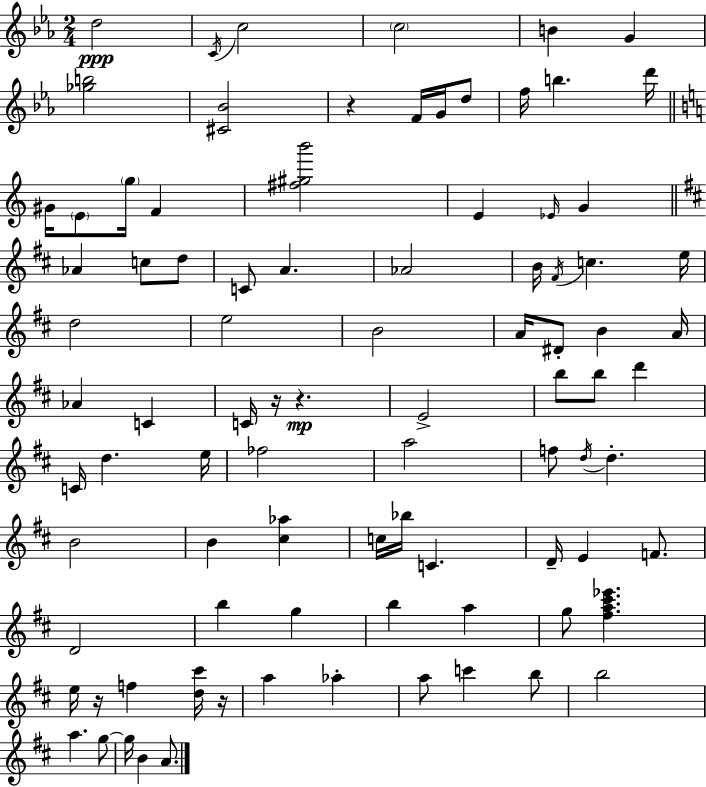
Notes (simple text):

D5/h {C4/s} C5/h C5/h B4/q G4/q [Gb5,B5]/h [C#4,Bb4]/h R/q F4/s G4/s D5/e F5/s B5/q. D6/s G#4/s E4/e G5/s F4/q [F#5,G#5,B6]/h E4/q {Eb4/s} G4/q Ab4/q C5/e D5/e C4/e A4/q. Ab4/h B4/s {F#4/s} C5/q. E5/s D5/h E5/h B4/h A4/s D#4/e B4/q A4/s Ab4/q C4/q C4/s R/s R/q. E4/h B5/e B5/e D6/q C4/s D5/q. E5/s Fb5/h A5/h F5/e {D5/s} D5/q. B4/h B4/q [C#5,Ab5]/q C5/s Bb5/s C4/q. D4/s E4/q F4/e. D4/h B5/q G5/q B5/q A5/q G5/e [F#5,A5,C#6,Eb6]/q. E5/s R/s F5/q [D5,C#6]/s R/s A5/q Ab5/q A5/e C6/q B5/e B5/h A5/q. G5/e G5/s B4/q A4/e.